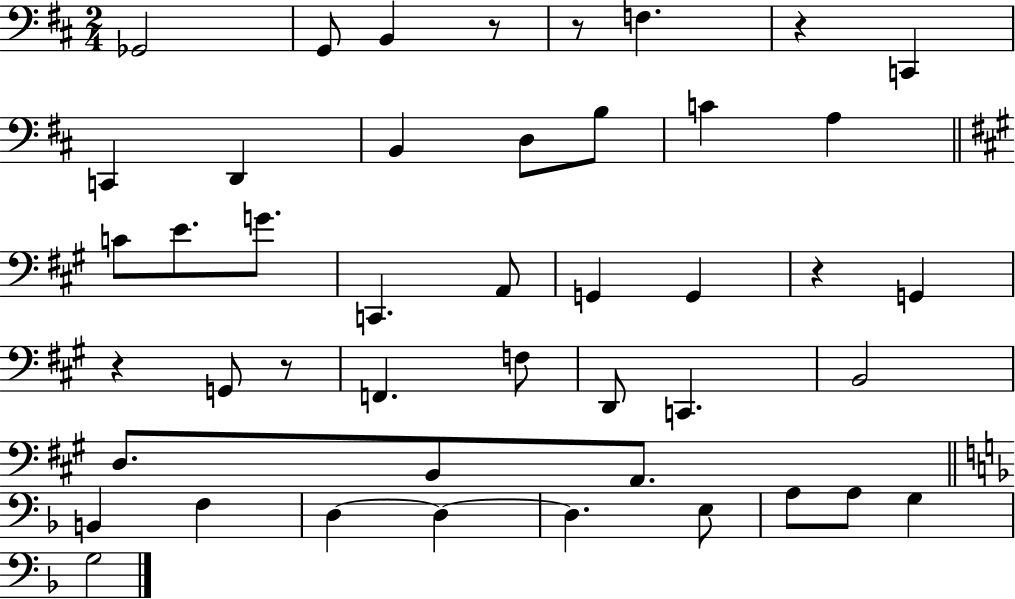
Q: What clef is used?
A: bass